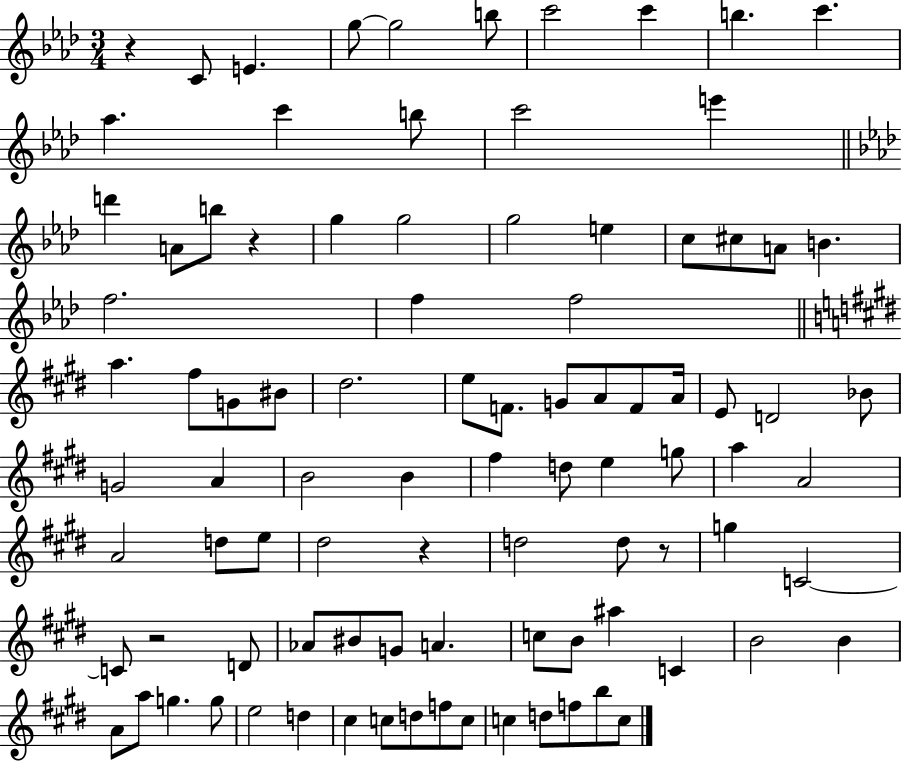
R/q C4/e E4/q. G5/e G5/h B5/e C6/h C6/q B5/q. C6/q. Ab5/q. C6/q B5/e C6/h E6/q D6/q A4/e B5/e R/q G5/q G5/h G5/h E5/q C5/e C#5/e A4/e B4/q. F5/h. F5/q F5/h A5/q. F#5/e G4/e B#4/e D#5/h. E5/e F4/e. G4/e A4/e F4/e A4/s E4/e D4/h Bb4/e G4/h A4/q B4/h B4/q F#5/q D5/e E5/q G5/e A5/q A4/h A4/h D5/e E5/e D#5/h R/q D5/h D5/e R/e G5/q C4/h C4/e R/h D4/e Ab4/e B#4/e G4/e A4/q. C5/e B4/e A#5/q C4/q B4/h B4/q A4/e A5/e G5/q. G5/e E5/h D5/q C#5/q C5/e D5/e F5/e C5/e C5/q D5/e F5/e B5/e C5/e